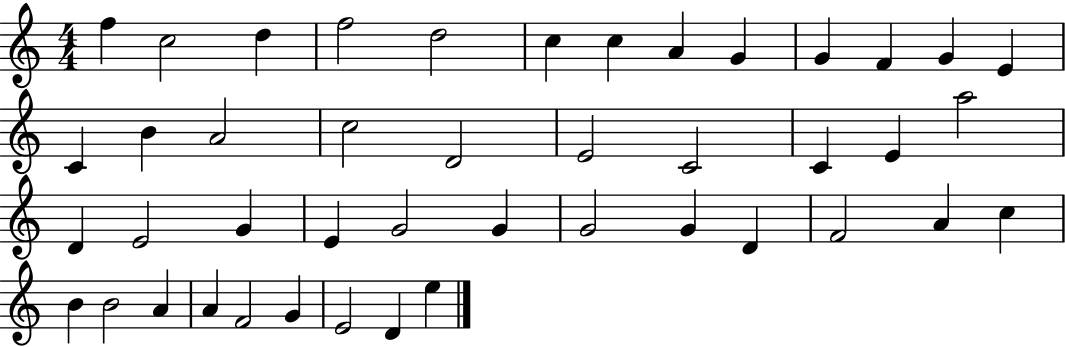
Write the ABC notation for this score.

X:1
T:
M:4/4
L:1/8
K:C
f2 c4 d2 | f4 d4 | c2 c2 A2 G2 | G2 F2 G2 E2 |
C2 B2 A4 | c4 D4 | E4 C4 | C2 E2 a4 |
D2 E4 G2 | E2 G4 G2 | G4 G2 D2 | F4 A2 c2 |
B2 B4 A2 | A2 F4 G2 | E4 D2 e2 |]